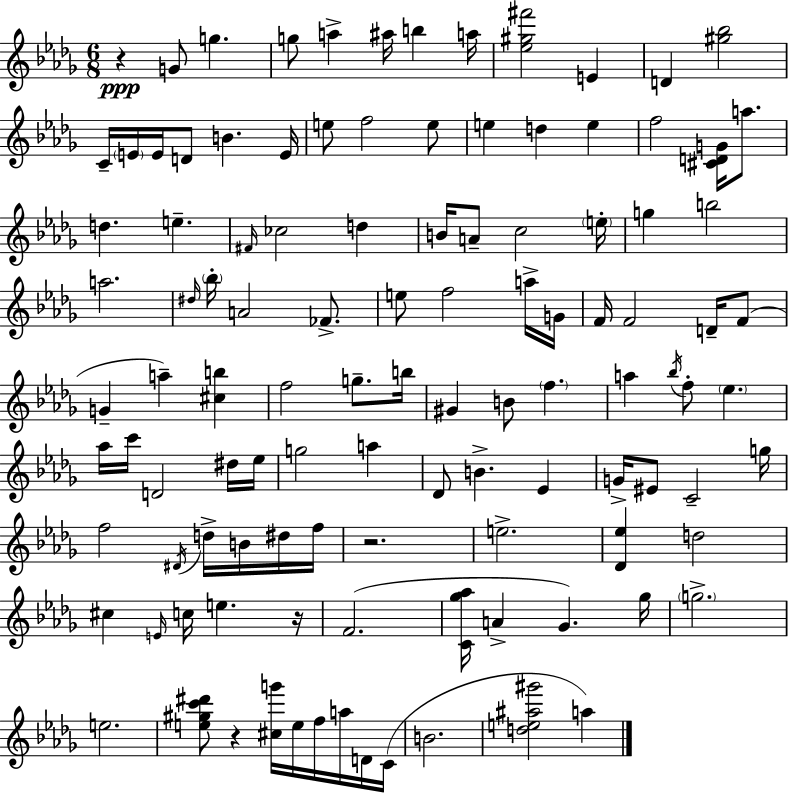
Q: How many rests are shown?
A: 4